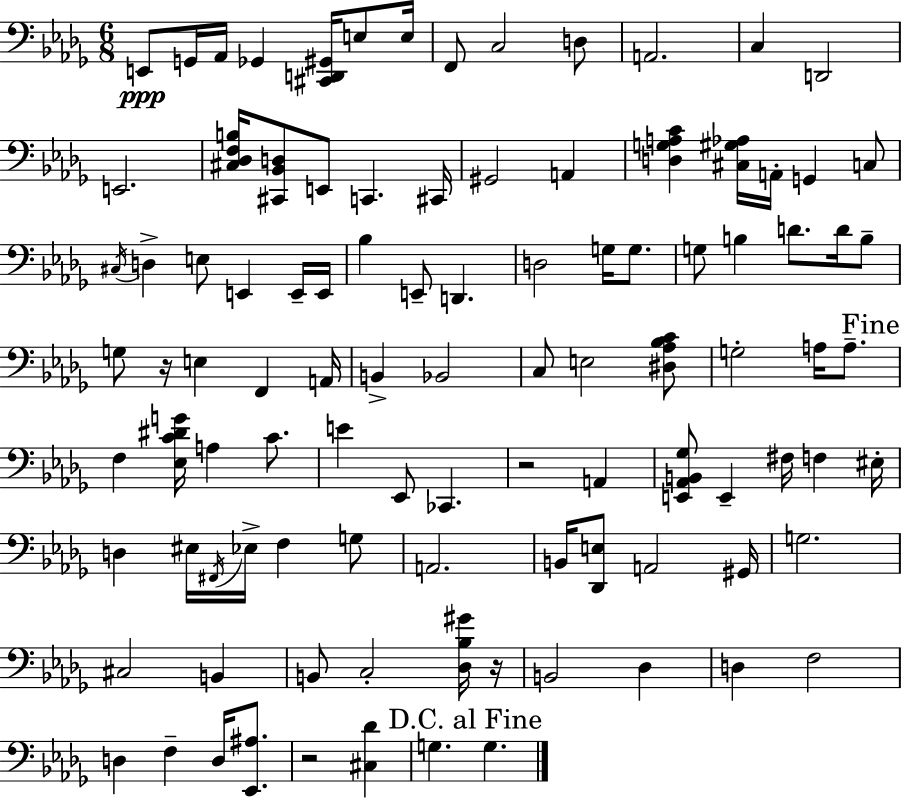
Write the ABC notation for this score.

X:1
T:
M:6/8
L:1/8
K:Bbm clef=bass
!ppp!=E,, =G,,/2 A,,/2 _G,,2 [^C,,=D,,^G,,]/2 =E, =E,/2 | F,, C,4 =D, | =A,,6 | C,2 =D,,4 |
=E,,6 | [^C,D,F,=B,]/2 [^C,,_B,,=D,] =E,, =C,,3 ^C,,/2 | ^G,,4 =A,,2 | [=D,=G,=A,C]2 [^C,^G,_A,]/2 .=A,,/2 =G,,2 =C, |
{/^C,/2} !accent!=D,2 =E, =E,,2 !tenuto!=E,,/2 =E,,/2 | B,2 !tenuto!=E,, =D,,3 | =D,4 =G,/2 =G,3/2 | =G, =B,2 =D3/2 =D/2 !tenuto!=B, |
=G, z/2 =E,2 F,,2 =A,,/2 | !accent!=B,,2 _B,,4 | C, =E,4 [^D,A,B,C] | .=G,4 =A,/2 !tenuto!=A,3/2 "^Fine"|
F,2 [E,C^D=G]/2 =A,2 C3/2 | =E2 _E,, _C,,3 | z4 =A,,2 | [=E,,A,,=B,,G,] !tenuto!=E,,2 ^F,/2 =F,2 .^E,/2 |
=D,2 ^E,/2 {/^F,,/2} !accent!_E,/2 =F,2 =G, | =A,,6 | =B,,/2 [D,,=E,] =A,,4 ^G,,/2 | =G,6 |
^C,4 =B,,2 | =B,, .C,4 [D,_B,^G]/2 z/2 | =B,,4 D,2 | =D,2 F,4 |
=D,2 !tenuto!F,2 =D,/2 [E,,^A,]3/2 | z4 [^C,D]2 | =G,3 =G,3 "^D.C. al Fine"|]